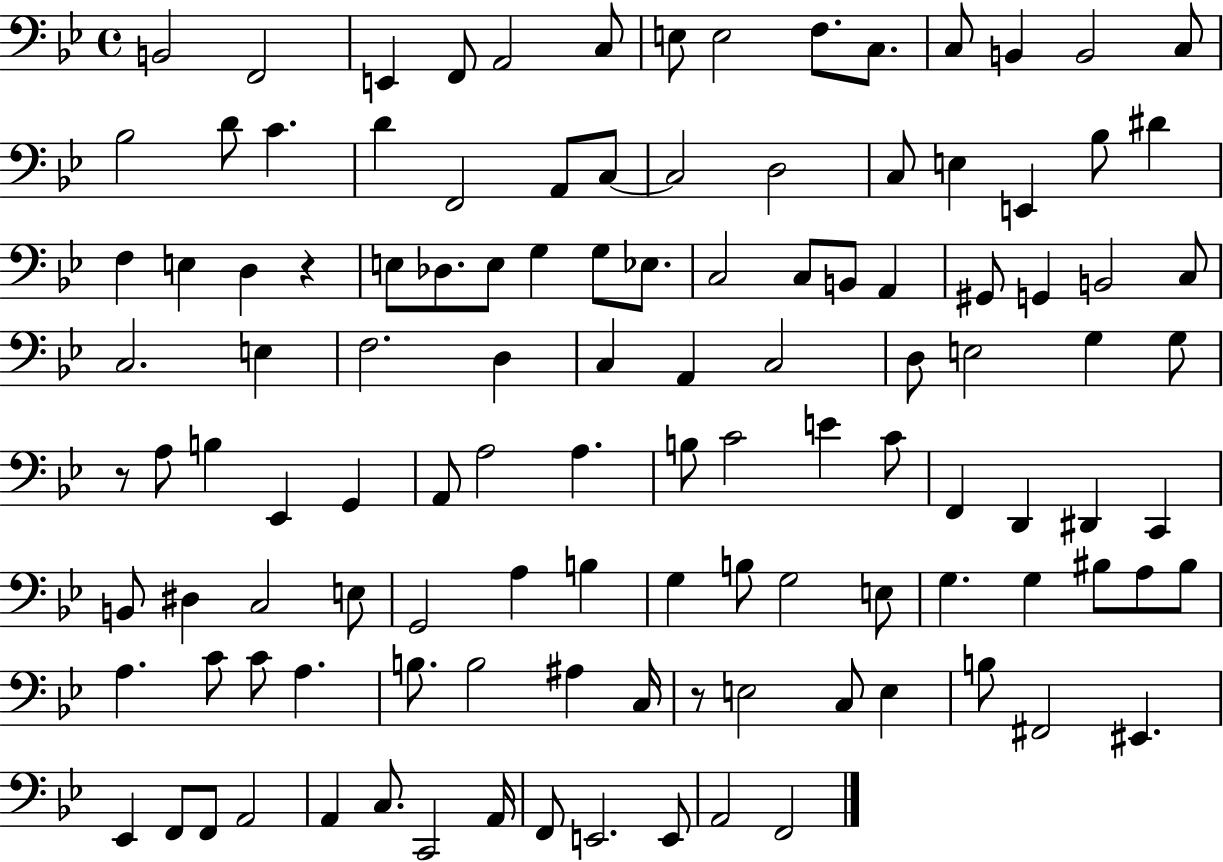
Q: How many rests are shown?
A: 3